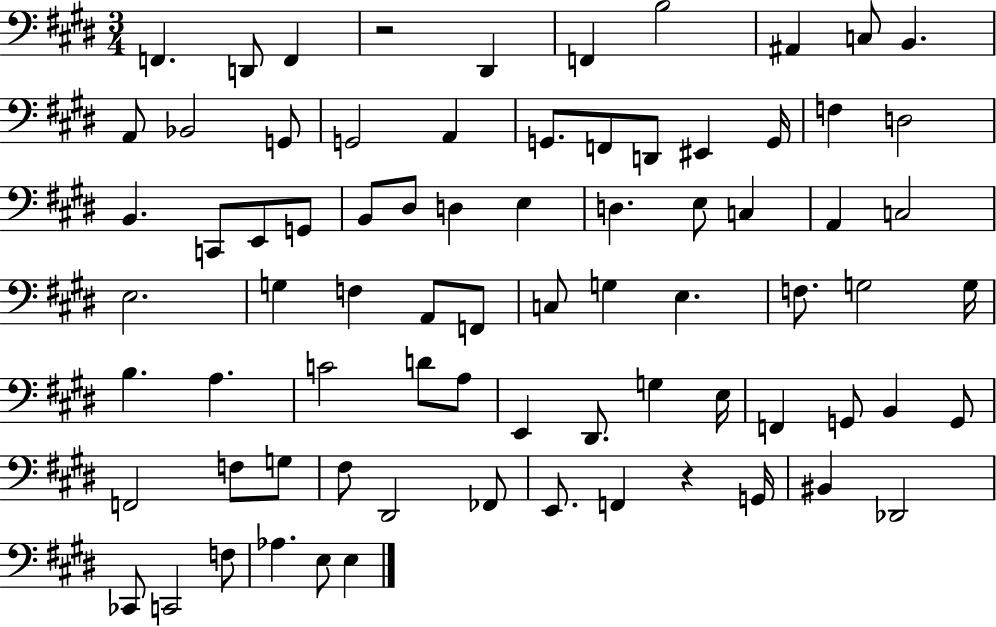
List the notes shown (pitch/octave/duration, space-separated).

F2/q. D2/e F2/q R/h D#2/q F2/q B3/h A#2/q C3/e B2/q. A2/e Bb2/h G2/e G2/h A2/q G2/e. F2/e D2/e E#2/q G2/s F3/q D3/h B2/q. C2/e E2/e G2/e B2/e D#3/e D3/q E3/q D3/q. E3/e C3/q A2/q C3/h E3/h. G3/q F3/q A2/e F2/e C3/e G3/q E3/q. F3/e. G3/h G3/s B3/q. A3/q. C4/h D4/e A3/e E2/q D#2/e. G3/q E3/s F2/q G2/e B2/q G2/e F2/h F3/e G3/e F#3/e D#2/h Fb2/e E2/e. F2/q R/q G2/s B#2/q Db2/h Cb2/e C2/h F3/e Ab3/q. E3/e E3/q